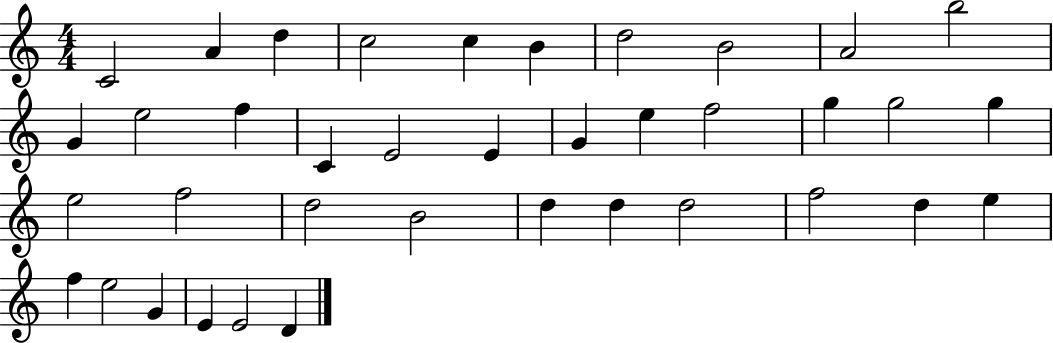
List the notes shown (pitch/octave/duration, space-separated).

C4/h A4/q D5/q C5/h C5/q B4/q D5/h B4/h A4/h B5/h G4/q E5/h F5/q C4/q E4/h E4/q G4/q E5/q F5/h G5/q G5/h G5/q E5/h F5/h D5/h B4/h D5/q D5/q D5/h F5/h D5/q E5/q F5/q E5/h G4/q E4/q E4/h D4/q